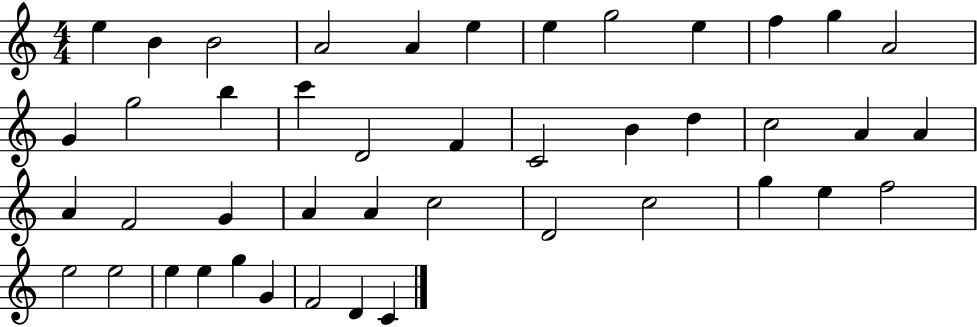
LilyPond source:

{
  \clef treble
  \numericTimeSignature
  \time 4/4
  \key c \major
  e''4 b'4 b'2 | a'2 a'4 e''4 | e''4 g''2 e''4 | f''4 g''4 a'2 | \break g'4 g''2 b''4 | c'''4 d'2 f'4 | c'2 b'4 d''4 | c''2 a'4 a'4 | \break a'4 f'2 g'4 | a'4 a'4 c''2 | d'2 c''2 | g''4 e''4 f''2 | \break e''2 e''2 | e''4 e''4 g''4 g'4 | f'2 d'4 c'4 | \bar "|."
}